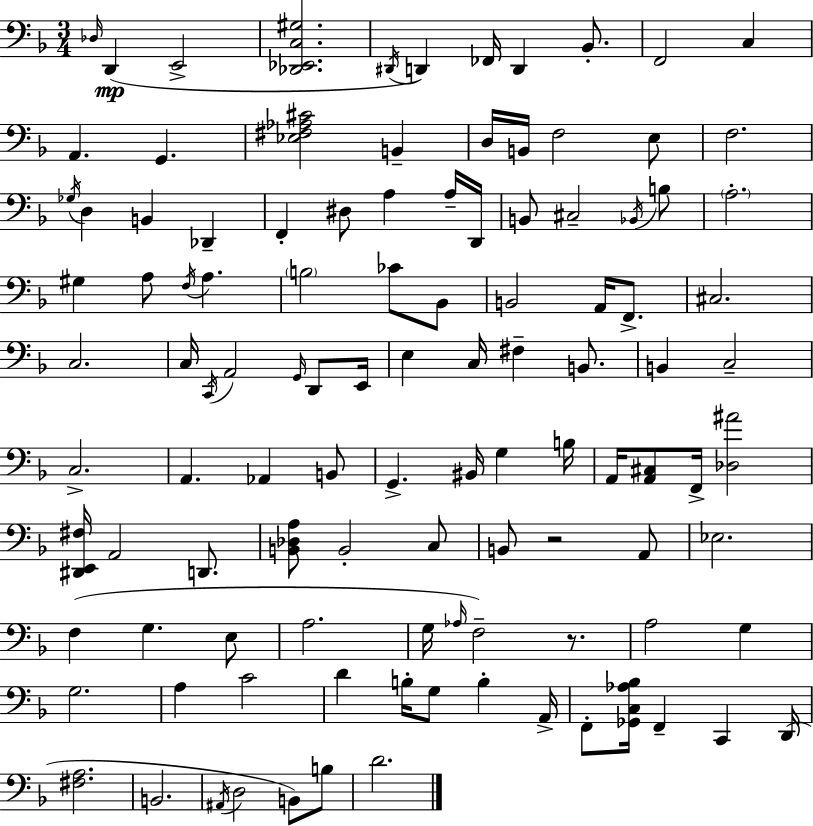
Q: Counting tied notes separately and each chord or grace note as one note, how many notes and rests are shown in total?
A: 110